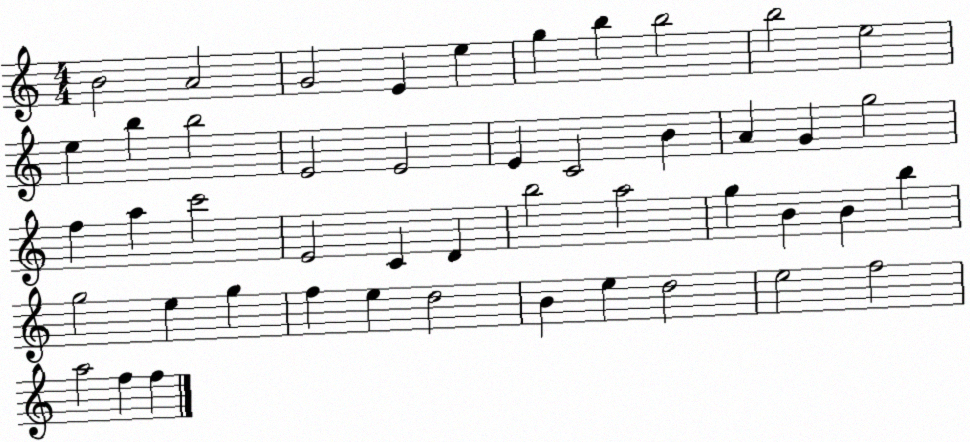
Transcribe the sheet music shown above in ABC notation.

X:1
T:
M:4/4
L:1/8
K:C
B4 A4 | G4 E2 e2 | g2 b2 b4 | b4 e4 |
e2 b2 b4 | E4 E4 | E2 C4 B2 | A2 G2 g4 |
f2 a2 c'4 | E4 C2 D2 | b4 a4 | g2 B2 B2 b2 |
g4 e2 g2 | f2 e2 d4 | B2 e2 d4 | e4 f4 |
a4 f2 f2 |]